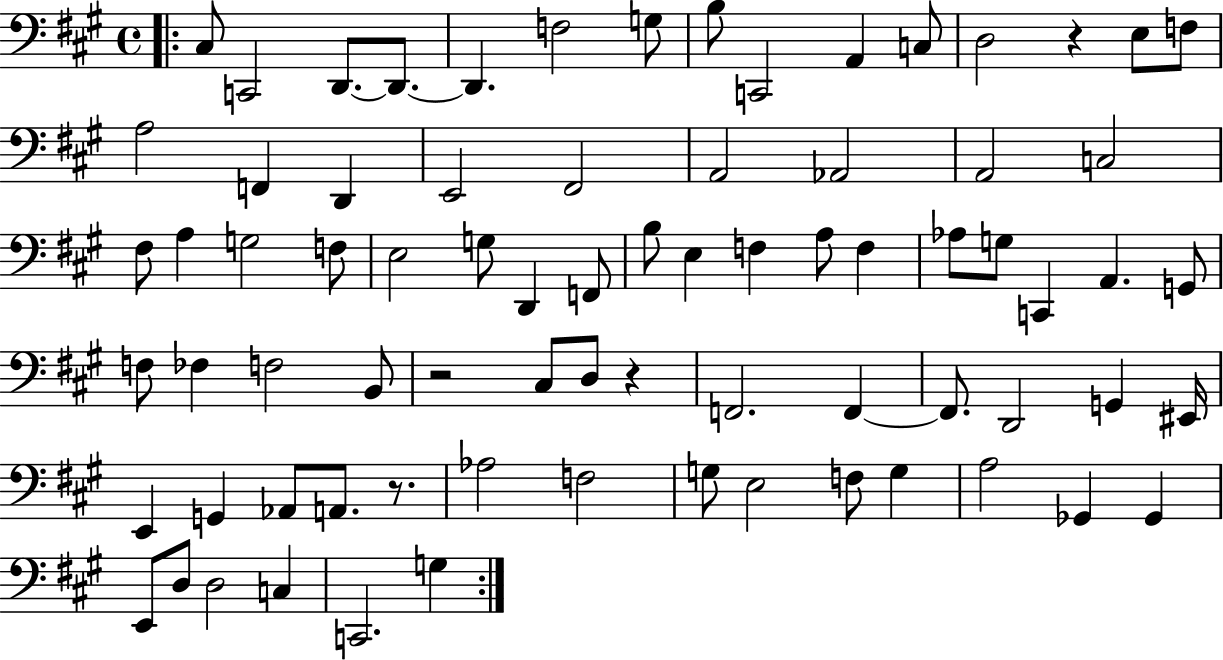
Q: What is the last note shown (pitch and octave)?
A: G3